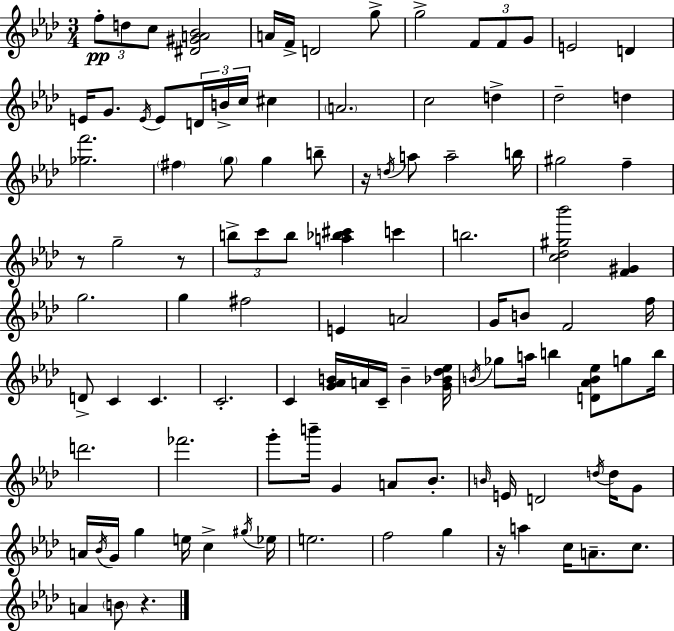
3(F5/e D5/e C5/e) [D#4,G#4,A4,Bb4]/h A4/s F4/s D4/h G5/e G5/h 3(F4/e F4/e G4/e) E4/h D4/q E4/s G4/e. {E4/s} E4/e 3(D4/s B4/s C5/s) C#5/q A4/h. C5/h D5/q Db5/h D5/q [Gb5,F6]/h. F#5/q G5/e G5/q B5/e R/s {D5/s} A5/e A5/h B5/s G#5/h F5/q R/e G5/h R/e 3(B5/e C6/e B5/e) [A5,Bb5,C#6]/q C6/q B5/h. [C5,Db5,G#5,Bb6]/h [F4,G#4]/q G5/h. G5/q F#5/h E4/q A4/h G4/s B4/e F4/h F5/s D4/e C4/q C4/q. C4/h. C4/q [G4,Ab4,B4]/s A4/s C4/s B4/q [G4,Bb4,Db5,Eb5]/s {B4/s} Gb5/e A5/s B5/q [D4,Ab4,B4,Eb5]/e G5/e B5/s D6/h. Fb6/h. G6/e B6/s G4/q A4/e Bb4/e. {B4/s} E4/s D4/h {D5/s} D5/s G4/e A4/s {Bb4/s} G4/s G5/q E5/s C5/q {G#5/s} Eb5/s E5/h. F5/h G5/q R/s A5/q C5/s A4/e. C5/e. A4/q B4/e R/q.